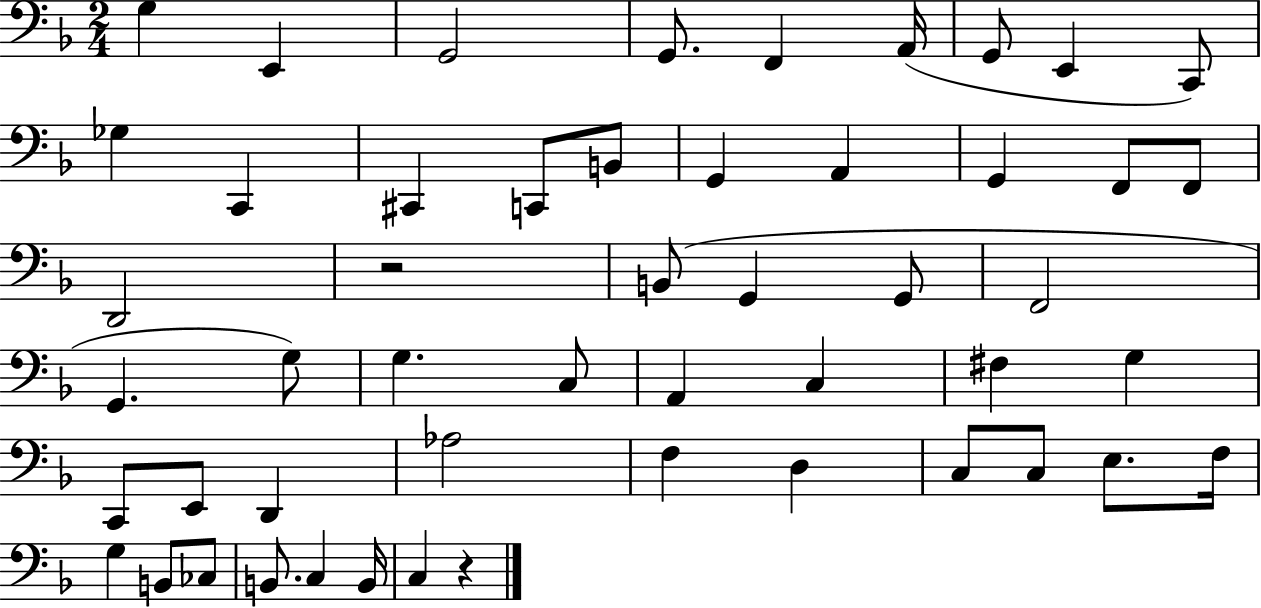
X:1
T:
M:2/4
L:1/8
K:F clef=bass
G,2 E,,2 | G,,4 | G,,3/2 F,,2 (A,,/2 | G,, E,,2 C,,) |
_G,2 C,,2 | ^C,,2 =C,, =B,, | G,,2 A,,2 | G,,2 F,, F,, |
D,,4 | z4 | (=B,, G,,2 G,, | F,,4 |
G,,3 G,) | G,3 C, | A,,2 C,2 | ^F,2 G,2 |
C,, E,, D,,2 | _A,4 | F,2 D,2 | C, C, E,3/2 F,/2 |
G,2 =B,, _C, | =B,,3/2 C,2 =B,,/2 | C,2 z2 |]